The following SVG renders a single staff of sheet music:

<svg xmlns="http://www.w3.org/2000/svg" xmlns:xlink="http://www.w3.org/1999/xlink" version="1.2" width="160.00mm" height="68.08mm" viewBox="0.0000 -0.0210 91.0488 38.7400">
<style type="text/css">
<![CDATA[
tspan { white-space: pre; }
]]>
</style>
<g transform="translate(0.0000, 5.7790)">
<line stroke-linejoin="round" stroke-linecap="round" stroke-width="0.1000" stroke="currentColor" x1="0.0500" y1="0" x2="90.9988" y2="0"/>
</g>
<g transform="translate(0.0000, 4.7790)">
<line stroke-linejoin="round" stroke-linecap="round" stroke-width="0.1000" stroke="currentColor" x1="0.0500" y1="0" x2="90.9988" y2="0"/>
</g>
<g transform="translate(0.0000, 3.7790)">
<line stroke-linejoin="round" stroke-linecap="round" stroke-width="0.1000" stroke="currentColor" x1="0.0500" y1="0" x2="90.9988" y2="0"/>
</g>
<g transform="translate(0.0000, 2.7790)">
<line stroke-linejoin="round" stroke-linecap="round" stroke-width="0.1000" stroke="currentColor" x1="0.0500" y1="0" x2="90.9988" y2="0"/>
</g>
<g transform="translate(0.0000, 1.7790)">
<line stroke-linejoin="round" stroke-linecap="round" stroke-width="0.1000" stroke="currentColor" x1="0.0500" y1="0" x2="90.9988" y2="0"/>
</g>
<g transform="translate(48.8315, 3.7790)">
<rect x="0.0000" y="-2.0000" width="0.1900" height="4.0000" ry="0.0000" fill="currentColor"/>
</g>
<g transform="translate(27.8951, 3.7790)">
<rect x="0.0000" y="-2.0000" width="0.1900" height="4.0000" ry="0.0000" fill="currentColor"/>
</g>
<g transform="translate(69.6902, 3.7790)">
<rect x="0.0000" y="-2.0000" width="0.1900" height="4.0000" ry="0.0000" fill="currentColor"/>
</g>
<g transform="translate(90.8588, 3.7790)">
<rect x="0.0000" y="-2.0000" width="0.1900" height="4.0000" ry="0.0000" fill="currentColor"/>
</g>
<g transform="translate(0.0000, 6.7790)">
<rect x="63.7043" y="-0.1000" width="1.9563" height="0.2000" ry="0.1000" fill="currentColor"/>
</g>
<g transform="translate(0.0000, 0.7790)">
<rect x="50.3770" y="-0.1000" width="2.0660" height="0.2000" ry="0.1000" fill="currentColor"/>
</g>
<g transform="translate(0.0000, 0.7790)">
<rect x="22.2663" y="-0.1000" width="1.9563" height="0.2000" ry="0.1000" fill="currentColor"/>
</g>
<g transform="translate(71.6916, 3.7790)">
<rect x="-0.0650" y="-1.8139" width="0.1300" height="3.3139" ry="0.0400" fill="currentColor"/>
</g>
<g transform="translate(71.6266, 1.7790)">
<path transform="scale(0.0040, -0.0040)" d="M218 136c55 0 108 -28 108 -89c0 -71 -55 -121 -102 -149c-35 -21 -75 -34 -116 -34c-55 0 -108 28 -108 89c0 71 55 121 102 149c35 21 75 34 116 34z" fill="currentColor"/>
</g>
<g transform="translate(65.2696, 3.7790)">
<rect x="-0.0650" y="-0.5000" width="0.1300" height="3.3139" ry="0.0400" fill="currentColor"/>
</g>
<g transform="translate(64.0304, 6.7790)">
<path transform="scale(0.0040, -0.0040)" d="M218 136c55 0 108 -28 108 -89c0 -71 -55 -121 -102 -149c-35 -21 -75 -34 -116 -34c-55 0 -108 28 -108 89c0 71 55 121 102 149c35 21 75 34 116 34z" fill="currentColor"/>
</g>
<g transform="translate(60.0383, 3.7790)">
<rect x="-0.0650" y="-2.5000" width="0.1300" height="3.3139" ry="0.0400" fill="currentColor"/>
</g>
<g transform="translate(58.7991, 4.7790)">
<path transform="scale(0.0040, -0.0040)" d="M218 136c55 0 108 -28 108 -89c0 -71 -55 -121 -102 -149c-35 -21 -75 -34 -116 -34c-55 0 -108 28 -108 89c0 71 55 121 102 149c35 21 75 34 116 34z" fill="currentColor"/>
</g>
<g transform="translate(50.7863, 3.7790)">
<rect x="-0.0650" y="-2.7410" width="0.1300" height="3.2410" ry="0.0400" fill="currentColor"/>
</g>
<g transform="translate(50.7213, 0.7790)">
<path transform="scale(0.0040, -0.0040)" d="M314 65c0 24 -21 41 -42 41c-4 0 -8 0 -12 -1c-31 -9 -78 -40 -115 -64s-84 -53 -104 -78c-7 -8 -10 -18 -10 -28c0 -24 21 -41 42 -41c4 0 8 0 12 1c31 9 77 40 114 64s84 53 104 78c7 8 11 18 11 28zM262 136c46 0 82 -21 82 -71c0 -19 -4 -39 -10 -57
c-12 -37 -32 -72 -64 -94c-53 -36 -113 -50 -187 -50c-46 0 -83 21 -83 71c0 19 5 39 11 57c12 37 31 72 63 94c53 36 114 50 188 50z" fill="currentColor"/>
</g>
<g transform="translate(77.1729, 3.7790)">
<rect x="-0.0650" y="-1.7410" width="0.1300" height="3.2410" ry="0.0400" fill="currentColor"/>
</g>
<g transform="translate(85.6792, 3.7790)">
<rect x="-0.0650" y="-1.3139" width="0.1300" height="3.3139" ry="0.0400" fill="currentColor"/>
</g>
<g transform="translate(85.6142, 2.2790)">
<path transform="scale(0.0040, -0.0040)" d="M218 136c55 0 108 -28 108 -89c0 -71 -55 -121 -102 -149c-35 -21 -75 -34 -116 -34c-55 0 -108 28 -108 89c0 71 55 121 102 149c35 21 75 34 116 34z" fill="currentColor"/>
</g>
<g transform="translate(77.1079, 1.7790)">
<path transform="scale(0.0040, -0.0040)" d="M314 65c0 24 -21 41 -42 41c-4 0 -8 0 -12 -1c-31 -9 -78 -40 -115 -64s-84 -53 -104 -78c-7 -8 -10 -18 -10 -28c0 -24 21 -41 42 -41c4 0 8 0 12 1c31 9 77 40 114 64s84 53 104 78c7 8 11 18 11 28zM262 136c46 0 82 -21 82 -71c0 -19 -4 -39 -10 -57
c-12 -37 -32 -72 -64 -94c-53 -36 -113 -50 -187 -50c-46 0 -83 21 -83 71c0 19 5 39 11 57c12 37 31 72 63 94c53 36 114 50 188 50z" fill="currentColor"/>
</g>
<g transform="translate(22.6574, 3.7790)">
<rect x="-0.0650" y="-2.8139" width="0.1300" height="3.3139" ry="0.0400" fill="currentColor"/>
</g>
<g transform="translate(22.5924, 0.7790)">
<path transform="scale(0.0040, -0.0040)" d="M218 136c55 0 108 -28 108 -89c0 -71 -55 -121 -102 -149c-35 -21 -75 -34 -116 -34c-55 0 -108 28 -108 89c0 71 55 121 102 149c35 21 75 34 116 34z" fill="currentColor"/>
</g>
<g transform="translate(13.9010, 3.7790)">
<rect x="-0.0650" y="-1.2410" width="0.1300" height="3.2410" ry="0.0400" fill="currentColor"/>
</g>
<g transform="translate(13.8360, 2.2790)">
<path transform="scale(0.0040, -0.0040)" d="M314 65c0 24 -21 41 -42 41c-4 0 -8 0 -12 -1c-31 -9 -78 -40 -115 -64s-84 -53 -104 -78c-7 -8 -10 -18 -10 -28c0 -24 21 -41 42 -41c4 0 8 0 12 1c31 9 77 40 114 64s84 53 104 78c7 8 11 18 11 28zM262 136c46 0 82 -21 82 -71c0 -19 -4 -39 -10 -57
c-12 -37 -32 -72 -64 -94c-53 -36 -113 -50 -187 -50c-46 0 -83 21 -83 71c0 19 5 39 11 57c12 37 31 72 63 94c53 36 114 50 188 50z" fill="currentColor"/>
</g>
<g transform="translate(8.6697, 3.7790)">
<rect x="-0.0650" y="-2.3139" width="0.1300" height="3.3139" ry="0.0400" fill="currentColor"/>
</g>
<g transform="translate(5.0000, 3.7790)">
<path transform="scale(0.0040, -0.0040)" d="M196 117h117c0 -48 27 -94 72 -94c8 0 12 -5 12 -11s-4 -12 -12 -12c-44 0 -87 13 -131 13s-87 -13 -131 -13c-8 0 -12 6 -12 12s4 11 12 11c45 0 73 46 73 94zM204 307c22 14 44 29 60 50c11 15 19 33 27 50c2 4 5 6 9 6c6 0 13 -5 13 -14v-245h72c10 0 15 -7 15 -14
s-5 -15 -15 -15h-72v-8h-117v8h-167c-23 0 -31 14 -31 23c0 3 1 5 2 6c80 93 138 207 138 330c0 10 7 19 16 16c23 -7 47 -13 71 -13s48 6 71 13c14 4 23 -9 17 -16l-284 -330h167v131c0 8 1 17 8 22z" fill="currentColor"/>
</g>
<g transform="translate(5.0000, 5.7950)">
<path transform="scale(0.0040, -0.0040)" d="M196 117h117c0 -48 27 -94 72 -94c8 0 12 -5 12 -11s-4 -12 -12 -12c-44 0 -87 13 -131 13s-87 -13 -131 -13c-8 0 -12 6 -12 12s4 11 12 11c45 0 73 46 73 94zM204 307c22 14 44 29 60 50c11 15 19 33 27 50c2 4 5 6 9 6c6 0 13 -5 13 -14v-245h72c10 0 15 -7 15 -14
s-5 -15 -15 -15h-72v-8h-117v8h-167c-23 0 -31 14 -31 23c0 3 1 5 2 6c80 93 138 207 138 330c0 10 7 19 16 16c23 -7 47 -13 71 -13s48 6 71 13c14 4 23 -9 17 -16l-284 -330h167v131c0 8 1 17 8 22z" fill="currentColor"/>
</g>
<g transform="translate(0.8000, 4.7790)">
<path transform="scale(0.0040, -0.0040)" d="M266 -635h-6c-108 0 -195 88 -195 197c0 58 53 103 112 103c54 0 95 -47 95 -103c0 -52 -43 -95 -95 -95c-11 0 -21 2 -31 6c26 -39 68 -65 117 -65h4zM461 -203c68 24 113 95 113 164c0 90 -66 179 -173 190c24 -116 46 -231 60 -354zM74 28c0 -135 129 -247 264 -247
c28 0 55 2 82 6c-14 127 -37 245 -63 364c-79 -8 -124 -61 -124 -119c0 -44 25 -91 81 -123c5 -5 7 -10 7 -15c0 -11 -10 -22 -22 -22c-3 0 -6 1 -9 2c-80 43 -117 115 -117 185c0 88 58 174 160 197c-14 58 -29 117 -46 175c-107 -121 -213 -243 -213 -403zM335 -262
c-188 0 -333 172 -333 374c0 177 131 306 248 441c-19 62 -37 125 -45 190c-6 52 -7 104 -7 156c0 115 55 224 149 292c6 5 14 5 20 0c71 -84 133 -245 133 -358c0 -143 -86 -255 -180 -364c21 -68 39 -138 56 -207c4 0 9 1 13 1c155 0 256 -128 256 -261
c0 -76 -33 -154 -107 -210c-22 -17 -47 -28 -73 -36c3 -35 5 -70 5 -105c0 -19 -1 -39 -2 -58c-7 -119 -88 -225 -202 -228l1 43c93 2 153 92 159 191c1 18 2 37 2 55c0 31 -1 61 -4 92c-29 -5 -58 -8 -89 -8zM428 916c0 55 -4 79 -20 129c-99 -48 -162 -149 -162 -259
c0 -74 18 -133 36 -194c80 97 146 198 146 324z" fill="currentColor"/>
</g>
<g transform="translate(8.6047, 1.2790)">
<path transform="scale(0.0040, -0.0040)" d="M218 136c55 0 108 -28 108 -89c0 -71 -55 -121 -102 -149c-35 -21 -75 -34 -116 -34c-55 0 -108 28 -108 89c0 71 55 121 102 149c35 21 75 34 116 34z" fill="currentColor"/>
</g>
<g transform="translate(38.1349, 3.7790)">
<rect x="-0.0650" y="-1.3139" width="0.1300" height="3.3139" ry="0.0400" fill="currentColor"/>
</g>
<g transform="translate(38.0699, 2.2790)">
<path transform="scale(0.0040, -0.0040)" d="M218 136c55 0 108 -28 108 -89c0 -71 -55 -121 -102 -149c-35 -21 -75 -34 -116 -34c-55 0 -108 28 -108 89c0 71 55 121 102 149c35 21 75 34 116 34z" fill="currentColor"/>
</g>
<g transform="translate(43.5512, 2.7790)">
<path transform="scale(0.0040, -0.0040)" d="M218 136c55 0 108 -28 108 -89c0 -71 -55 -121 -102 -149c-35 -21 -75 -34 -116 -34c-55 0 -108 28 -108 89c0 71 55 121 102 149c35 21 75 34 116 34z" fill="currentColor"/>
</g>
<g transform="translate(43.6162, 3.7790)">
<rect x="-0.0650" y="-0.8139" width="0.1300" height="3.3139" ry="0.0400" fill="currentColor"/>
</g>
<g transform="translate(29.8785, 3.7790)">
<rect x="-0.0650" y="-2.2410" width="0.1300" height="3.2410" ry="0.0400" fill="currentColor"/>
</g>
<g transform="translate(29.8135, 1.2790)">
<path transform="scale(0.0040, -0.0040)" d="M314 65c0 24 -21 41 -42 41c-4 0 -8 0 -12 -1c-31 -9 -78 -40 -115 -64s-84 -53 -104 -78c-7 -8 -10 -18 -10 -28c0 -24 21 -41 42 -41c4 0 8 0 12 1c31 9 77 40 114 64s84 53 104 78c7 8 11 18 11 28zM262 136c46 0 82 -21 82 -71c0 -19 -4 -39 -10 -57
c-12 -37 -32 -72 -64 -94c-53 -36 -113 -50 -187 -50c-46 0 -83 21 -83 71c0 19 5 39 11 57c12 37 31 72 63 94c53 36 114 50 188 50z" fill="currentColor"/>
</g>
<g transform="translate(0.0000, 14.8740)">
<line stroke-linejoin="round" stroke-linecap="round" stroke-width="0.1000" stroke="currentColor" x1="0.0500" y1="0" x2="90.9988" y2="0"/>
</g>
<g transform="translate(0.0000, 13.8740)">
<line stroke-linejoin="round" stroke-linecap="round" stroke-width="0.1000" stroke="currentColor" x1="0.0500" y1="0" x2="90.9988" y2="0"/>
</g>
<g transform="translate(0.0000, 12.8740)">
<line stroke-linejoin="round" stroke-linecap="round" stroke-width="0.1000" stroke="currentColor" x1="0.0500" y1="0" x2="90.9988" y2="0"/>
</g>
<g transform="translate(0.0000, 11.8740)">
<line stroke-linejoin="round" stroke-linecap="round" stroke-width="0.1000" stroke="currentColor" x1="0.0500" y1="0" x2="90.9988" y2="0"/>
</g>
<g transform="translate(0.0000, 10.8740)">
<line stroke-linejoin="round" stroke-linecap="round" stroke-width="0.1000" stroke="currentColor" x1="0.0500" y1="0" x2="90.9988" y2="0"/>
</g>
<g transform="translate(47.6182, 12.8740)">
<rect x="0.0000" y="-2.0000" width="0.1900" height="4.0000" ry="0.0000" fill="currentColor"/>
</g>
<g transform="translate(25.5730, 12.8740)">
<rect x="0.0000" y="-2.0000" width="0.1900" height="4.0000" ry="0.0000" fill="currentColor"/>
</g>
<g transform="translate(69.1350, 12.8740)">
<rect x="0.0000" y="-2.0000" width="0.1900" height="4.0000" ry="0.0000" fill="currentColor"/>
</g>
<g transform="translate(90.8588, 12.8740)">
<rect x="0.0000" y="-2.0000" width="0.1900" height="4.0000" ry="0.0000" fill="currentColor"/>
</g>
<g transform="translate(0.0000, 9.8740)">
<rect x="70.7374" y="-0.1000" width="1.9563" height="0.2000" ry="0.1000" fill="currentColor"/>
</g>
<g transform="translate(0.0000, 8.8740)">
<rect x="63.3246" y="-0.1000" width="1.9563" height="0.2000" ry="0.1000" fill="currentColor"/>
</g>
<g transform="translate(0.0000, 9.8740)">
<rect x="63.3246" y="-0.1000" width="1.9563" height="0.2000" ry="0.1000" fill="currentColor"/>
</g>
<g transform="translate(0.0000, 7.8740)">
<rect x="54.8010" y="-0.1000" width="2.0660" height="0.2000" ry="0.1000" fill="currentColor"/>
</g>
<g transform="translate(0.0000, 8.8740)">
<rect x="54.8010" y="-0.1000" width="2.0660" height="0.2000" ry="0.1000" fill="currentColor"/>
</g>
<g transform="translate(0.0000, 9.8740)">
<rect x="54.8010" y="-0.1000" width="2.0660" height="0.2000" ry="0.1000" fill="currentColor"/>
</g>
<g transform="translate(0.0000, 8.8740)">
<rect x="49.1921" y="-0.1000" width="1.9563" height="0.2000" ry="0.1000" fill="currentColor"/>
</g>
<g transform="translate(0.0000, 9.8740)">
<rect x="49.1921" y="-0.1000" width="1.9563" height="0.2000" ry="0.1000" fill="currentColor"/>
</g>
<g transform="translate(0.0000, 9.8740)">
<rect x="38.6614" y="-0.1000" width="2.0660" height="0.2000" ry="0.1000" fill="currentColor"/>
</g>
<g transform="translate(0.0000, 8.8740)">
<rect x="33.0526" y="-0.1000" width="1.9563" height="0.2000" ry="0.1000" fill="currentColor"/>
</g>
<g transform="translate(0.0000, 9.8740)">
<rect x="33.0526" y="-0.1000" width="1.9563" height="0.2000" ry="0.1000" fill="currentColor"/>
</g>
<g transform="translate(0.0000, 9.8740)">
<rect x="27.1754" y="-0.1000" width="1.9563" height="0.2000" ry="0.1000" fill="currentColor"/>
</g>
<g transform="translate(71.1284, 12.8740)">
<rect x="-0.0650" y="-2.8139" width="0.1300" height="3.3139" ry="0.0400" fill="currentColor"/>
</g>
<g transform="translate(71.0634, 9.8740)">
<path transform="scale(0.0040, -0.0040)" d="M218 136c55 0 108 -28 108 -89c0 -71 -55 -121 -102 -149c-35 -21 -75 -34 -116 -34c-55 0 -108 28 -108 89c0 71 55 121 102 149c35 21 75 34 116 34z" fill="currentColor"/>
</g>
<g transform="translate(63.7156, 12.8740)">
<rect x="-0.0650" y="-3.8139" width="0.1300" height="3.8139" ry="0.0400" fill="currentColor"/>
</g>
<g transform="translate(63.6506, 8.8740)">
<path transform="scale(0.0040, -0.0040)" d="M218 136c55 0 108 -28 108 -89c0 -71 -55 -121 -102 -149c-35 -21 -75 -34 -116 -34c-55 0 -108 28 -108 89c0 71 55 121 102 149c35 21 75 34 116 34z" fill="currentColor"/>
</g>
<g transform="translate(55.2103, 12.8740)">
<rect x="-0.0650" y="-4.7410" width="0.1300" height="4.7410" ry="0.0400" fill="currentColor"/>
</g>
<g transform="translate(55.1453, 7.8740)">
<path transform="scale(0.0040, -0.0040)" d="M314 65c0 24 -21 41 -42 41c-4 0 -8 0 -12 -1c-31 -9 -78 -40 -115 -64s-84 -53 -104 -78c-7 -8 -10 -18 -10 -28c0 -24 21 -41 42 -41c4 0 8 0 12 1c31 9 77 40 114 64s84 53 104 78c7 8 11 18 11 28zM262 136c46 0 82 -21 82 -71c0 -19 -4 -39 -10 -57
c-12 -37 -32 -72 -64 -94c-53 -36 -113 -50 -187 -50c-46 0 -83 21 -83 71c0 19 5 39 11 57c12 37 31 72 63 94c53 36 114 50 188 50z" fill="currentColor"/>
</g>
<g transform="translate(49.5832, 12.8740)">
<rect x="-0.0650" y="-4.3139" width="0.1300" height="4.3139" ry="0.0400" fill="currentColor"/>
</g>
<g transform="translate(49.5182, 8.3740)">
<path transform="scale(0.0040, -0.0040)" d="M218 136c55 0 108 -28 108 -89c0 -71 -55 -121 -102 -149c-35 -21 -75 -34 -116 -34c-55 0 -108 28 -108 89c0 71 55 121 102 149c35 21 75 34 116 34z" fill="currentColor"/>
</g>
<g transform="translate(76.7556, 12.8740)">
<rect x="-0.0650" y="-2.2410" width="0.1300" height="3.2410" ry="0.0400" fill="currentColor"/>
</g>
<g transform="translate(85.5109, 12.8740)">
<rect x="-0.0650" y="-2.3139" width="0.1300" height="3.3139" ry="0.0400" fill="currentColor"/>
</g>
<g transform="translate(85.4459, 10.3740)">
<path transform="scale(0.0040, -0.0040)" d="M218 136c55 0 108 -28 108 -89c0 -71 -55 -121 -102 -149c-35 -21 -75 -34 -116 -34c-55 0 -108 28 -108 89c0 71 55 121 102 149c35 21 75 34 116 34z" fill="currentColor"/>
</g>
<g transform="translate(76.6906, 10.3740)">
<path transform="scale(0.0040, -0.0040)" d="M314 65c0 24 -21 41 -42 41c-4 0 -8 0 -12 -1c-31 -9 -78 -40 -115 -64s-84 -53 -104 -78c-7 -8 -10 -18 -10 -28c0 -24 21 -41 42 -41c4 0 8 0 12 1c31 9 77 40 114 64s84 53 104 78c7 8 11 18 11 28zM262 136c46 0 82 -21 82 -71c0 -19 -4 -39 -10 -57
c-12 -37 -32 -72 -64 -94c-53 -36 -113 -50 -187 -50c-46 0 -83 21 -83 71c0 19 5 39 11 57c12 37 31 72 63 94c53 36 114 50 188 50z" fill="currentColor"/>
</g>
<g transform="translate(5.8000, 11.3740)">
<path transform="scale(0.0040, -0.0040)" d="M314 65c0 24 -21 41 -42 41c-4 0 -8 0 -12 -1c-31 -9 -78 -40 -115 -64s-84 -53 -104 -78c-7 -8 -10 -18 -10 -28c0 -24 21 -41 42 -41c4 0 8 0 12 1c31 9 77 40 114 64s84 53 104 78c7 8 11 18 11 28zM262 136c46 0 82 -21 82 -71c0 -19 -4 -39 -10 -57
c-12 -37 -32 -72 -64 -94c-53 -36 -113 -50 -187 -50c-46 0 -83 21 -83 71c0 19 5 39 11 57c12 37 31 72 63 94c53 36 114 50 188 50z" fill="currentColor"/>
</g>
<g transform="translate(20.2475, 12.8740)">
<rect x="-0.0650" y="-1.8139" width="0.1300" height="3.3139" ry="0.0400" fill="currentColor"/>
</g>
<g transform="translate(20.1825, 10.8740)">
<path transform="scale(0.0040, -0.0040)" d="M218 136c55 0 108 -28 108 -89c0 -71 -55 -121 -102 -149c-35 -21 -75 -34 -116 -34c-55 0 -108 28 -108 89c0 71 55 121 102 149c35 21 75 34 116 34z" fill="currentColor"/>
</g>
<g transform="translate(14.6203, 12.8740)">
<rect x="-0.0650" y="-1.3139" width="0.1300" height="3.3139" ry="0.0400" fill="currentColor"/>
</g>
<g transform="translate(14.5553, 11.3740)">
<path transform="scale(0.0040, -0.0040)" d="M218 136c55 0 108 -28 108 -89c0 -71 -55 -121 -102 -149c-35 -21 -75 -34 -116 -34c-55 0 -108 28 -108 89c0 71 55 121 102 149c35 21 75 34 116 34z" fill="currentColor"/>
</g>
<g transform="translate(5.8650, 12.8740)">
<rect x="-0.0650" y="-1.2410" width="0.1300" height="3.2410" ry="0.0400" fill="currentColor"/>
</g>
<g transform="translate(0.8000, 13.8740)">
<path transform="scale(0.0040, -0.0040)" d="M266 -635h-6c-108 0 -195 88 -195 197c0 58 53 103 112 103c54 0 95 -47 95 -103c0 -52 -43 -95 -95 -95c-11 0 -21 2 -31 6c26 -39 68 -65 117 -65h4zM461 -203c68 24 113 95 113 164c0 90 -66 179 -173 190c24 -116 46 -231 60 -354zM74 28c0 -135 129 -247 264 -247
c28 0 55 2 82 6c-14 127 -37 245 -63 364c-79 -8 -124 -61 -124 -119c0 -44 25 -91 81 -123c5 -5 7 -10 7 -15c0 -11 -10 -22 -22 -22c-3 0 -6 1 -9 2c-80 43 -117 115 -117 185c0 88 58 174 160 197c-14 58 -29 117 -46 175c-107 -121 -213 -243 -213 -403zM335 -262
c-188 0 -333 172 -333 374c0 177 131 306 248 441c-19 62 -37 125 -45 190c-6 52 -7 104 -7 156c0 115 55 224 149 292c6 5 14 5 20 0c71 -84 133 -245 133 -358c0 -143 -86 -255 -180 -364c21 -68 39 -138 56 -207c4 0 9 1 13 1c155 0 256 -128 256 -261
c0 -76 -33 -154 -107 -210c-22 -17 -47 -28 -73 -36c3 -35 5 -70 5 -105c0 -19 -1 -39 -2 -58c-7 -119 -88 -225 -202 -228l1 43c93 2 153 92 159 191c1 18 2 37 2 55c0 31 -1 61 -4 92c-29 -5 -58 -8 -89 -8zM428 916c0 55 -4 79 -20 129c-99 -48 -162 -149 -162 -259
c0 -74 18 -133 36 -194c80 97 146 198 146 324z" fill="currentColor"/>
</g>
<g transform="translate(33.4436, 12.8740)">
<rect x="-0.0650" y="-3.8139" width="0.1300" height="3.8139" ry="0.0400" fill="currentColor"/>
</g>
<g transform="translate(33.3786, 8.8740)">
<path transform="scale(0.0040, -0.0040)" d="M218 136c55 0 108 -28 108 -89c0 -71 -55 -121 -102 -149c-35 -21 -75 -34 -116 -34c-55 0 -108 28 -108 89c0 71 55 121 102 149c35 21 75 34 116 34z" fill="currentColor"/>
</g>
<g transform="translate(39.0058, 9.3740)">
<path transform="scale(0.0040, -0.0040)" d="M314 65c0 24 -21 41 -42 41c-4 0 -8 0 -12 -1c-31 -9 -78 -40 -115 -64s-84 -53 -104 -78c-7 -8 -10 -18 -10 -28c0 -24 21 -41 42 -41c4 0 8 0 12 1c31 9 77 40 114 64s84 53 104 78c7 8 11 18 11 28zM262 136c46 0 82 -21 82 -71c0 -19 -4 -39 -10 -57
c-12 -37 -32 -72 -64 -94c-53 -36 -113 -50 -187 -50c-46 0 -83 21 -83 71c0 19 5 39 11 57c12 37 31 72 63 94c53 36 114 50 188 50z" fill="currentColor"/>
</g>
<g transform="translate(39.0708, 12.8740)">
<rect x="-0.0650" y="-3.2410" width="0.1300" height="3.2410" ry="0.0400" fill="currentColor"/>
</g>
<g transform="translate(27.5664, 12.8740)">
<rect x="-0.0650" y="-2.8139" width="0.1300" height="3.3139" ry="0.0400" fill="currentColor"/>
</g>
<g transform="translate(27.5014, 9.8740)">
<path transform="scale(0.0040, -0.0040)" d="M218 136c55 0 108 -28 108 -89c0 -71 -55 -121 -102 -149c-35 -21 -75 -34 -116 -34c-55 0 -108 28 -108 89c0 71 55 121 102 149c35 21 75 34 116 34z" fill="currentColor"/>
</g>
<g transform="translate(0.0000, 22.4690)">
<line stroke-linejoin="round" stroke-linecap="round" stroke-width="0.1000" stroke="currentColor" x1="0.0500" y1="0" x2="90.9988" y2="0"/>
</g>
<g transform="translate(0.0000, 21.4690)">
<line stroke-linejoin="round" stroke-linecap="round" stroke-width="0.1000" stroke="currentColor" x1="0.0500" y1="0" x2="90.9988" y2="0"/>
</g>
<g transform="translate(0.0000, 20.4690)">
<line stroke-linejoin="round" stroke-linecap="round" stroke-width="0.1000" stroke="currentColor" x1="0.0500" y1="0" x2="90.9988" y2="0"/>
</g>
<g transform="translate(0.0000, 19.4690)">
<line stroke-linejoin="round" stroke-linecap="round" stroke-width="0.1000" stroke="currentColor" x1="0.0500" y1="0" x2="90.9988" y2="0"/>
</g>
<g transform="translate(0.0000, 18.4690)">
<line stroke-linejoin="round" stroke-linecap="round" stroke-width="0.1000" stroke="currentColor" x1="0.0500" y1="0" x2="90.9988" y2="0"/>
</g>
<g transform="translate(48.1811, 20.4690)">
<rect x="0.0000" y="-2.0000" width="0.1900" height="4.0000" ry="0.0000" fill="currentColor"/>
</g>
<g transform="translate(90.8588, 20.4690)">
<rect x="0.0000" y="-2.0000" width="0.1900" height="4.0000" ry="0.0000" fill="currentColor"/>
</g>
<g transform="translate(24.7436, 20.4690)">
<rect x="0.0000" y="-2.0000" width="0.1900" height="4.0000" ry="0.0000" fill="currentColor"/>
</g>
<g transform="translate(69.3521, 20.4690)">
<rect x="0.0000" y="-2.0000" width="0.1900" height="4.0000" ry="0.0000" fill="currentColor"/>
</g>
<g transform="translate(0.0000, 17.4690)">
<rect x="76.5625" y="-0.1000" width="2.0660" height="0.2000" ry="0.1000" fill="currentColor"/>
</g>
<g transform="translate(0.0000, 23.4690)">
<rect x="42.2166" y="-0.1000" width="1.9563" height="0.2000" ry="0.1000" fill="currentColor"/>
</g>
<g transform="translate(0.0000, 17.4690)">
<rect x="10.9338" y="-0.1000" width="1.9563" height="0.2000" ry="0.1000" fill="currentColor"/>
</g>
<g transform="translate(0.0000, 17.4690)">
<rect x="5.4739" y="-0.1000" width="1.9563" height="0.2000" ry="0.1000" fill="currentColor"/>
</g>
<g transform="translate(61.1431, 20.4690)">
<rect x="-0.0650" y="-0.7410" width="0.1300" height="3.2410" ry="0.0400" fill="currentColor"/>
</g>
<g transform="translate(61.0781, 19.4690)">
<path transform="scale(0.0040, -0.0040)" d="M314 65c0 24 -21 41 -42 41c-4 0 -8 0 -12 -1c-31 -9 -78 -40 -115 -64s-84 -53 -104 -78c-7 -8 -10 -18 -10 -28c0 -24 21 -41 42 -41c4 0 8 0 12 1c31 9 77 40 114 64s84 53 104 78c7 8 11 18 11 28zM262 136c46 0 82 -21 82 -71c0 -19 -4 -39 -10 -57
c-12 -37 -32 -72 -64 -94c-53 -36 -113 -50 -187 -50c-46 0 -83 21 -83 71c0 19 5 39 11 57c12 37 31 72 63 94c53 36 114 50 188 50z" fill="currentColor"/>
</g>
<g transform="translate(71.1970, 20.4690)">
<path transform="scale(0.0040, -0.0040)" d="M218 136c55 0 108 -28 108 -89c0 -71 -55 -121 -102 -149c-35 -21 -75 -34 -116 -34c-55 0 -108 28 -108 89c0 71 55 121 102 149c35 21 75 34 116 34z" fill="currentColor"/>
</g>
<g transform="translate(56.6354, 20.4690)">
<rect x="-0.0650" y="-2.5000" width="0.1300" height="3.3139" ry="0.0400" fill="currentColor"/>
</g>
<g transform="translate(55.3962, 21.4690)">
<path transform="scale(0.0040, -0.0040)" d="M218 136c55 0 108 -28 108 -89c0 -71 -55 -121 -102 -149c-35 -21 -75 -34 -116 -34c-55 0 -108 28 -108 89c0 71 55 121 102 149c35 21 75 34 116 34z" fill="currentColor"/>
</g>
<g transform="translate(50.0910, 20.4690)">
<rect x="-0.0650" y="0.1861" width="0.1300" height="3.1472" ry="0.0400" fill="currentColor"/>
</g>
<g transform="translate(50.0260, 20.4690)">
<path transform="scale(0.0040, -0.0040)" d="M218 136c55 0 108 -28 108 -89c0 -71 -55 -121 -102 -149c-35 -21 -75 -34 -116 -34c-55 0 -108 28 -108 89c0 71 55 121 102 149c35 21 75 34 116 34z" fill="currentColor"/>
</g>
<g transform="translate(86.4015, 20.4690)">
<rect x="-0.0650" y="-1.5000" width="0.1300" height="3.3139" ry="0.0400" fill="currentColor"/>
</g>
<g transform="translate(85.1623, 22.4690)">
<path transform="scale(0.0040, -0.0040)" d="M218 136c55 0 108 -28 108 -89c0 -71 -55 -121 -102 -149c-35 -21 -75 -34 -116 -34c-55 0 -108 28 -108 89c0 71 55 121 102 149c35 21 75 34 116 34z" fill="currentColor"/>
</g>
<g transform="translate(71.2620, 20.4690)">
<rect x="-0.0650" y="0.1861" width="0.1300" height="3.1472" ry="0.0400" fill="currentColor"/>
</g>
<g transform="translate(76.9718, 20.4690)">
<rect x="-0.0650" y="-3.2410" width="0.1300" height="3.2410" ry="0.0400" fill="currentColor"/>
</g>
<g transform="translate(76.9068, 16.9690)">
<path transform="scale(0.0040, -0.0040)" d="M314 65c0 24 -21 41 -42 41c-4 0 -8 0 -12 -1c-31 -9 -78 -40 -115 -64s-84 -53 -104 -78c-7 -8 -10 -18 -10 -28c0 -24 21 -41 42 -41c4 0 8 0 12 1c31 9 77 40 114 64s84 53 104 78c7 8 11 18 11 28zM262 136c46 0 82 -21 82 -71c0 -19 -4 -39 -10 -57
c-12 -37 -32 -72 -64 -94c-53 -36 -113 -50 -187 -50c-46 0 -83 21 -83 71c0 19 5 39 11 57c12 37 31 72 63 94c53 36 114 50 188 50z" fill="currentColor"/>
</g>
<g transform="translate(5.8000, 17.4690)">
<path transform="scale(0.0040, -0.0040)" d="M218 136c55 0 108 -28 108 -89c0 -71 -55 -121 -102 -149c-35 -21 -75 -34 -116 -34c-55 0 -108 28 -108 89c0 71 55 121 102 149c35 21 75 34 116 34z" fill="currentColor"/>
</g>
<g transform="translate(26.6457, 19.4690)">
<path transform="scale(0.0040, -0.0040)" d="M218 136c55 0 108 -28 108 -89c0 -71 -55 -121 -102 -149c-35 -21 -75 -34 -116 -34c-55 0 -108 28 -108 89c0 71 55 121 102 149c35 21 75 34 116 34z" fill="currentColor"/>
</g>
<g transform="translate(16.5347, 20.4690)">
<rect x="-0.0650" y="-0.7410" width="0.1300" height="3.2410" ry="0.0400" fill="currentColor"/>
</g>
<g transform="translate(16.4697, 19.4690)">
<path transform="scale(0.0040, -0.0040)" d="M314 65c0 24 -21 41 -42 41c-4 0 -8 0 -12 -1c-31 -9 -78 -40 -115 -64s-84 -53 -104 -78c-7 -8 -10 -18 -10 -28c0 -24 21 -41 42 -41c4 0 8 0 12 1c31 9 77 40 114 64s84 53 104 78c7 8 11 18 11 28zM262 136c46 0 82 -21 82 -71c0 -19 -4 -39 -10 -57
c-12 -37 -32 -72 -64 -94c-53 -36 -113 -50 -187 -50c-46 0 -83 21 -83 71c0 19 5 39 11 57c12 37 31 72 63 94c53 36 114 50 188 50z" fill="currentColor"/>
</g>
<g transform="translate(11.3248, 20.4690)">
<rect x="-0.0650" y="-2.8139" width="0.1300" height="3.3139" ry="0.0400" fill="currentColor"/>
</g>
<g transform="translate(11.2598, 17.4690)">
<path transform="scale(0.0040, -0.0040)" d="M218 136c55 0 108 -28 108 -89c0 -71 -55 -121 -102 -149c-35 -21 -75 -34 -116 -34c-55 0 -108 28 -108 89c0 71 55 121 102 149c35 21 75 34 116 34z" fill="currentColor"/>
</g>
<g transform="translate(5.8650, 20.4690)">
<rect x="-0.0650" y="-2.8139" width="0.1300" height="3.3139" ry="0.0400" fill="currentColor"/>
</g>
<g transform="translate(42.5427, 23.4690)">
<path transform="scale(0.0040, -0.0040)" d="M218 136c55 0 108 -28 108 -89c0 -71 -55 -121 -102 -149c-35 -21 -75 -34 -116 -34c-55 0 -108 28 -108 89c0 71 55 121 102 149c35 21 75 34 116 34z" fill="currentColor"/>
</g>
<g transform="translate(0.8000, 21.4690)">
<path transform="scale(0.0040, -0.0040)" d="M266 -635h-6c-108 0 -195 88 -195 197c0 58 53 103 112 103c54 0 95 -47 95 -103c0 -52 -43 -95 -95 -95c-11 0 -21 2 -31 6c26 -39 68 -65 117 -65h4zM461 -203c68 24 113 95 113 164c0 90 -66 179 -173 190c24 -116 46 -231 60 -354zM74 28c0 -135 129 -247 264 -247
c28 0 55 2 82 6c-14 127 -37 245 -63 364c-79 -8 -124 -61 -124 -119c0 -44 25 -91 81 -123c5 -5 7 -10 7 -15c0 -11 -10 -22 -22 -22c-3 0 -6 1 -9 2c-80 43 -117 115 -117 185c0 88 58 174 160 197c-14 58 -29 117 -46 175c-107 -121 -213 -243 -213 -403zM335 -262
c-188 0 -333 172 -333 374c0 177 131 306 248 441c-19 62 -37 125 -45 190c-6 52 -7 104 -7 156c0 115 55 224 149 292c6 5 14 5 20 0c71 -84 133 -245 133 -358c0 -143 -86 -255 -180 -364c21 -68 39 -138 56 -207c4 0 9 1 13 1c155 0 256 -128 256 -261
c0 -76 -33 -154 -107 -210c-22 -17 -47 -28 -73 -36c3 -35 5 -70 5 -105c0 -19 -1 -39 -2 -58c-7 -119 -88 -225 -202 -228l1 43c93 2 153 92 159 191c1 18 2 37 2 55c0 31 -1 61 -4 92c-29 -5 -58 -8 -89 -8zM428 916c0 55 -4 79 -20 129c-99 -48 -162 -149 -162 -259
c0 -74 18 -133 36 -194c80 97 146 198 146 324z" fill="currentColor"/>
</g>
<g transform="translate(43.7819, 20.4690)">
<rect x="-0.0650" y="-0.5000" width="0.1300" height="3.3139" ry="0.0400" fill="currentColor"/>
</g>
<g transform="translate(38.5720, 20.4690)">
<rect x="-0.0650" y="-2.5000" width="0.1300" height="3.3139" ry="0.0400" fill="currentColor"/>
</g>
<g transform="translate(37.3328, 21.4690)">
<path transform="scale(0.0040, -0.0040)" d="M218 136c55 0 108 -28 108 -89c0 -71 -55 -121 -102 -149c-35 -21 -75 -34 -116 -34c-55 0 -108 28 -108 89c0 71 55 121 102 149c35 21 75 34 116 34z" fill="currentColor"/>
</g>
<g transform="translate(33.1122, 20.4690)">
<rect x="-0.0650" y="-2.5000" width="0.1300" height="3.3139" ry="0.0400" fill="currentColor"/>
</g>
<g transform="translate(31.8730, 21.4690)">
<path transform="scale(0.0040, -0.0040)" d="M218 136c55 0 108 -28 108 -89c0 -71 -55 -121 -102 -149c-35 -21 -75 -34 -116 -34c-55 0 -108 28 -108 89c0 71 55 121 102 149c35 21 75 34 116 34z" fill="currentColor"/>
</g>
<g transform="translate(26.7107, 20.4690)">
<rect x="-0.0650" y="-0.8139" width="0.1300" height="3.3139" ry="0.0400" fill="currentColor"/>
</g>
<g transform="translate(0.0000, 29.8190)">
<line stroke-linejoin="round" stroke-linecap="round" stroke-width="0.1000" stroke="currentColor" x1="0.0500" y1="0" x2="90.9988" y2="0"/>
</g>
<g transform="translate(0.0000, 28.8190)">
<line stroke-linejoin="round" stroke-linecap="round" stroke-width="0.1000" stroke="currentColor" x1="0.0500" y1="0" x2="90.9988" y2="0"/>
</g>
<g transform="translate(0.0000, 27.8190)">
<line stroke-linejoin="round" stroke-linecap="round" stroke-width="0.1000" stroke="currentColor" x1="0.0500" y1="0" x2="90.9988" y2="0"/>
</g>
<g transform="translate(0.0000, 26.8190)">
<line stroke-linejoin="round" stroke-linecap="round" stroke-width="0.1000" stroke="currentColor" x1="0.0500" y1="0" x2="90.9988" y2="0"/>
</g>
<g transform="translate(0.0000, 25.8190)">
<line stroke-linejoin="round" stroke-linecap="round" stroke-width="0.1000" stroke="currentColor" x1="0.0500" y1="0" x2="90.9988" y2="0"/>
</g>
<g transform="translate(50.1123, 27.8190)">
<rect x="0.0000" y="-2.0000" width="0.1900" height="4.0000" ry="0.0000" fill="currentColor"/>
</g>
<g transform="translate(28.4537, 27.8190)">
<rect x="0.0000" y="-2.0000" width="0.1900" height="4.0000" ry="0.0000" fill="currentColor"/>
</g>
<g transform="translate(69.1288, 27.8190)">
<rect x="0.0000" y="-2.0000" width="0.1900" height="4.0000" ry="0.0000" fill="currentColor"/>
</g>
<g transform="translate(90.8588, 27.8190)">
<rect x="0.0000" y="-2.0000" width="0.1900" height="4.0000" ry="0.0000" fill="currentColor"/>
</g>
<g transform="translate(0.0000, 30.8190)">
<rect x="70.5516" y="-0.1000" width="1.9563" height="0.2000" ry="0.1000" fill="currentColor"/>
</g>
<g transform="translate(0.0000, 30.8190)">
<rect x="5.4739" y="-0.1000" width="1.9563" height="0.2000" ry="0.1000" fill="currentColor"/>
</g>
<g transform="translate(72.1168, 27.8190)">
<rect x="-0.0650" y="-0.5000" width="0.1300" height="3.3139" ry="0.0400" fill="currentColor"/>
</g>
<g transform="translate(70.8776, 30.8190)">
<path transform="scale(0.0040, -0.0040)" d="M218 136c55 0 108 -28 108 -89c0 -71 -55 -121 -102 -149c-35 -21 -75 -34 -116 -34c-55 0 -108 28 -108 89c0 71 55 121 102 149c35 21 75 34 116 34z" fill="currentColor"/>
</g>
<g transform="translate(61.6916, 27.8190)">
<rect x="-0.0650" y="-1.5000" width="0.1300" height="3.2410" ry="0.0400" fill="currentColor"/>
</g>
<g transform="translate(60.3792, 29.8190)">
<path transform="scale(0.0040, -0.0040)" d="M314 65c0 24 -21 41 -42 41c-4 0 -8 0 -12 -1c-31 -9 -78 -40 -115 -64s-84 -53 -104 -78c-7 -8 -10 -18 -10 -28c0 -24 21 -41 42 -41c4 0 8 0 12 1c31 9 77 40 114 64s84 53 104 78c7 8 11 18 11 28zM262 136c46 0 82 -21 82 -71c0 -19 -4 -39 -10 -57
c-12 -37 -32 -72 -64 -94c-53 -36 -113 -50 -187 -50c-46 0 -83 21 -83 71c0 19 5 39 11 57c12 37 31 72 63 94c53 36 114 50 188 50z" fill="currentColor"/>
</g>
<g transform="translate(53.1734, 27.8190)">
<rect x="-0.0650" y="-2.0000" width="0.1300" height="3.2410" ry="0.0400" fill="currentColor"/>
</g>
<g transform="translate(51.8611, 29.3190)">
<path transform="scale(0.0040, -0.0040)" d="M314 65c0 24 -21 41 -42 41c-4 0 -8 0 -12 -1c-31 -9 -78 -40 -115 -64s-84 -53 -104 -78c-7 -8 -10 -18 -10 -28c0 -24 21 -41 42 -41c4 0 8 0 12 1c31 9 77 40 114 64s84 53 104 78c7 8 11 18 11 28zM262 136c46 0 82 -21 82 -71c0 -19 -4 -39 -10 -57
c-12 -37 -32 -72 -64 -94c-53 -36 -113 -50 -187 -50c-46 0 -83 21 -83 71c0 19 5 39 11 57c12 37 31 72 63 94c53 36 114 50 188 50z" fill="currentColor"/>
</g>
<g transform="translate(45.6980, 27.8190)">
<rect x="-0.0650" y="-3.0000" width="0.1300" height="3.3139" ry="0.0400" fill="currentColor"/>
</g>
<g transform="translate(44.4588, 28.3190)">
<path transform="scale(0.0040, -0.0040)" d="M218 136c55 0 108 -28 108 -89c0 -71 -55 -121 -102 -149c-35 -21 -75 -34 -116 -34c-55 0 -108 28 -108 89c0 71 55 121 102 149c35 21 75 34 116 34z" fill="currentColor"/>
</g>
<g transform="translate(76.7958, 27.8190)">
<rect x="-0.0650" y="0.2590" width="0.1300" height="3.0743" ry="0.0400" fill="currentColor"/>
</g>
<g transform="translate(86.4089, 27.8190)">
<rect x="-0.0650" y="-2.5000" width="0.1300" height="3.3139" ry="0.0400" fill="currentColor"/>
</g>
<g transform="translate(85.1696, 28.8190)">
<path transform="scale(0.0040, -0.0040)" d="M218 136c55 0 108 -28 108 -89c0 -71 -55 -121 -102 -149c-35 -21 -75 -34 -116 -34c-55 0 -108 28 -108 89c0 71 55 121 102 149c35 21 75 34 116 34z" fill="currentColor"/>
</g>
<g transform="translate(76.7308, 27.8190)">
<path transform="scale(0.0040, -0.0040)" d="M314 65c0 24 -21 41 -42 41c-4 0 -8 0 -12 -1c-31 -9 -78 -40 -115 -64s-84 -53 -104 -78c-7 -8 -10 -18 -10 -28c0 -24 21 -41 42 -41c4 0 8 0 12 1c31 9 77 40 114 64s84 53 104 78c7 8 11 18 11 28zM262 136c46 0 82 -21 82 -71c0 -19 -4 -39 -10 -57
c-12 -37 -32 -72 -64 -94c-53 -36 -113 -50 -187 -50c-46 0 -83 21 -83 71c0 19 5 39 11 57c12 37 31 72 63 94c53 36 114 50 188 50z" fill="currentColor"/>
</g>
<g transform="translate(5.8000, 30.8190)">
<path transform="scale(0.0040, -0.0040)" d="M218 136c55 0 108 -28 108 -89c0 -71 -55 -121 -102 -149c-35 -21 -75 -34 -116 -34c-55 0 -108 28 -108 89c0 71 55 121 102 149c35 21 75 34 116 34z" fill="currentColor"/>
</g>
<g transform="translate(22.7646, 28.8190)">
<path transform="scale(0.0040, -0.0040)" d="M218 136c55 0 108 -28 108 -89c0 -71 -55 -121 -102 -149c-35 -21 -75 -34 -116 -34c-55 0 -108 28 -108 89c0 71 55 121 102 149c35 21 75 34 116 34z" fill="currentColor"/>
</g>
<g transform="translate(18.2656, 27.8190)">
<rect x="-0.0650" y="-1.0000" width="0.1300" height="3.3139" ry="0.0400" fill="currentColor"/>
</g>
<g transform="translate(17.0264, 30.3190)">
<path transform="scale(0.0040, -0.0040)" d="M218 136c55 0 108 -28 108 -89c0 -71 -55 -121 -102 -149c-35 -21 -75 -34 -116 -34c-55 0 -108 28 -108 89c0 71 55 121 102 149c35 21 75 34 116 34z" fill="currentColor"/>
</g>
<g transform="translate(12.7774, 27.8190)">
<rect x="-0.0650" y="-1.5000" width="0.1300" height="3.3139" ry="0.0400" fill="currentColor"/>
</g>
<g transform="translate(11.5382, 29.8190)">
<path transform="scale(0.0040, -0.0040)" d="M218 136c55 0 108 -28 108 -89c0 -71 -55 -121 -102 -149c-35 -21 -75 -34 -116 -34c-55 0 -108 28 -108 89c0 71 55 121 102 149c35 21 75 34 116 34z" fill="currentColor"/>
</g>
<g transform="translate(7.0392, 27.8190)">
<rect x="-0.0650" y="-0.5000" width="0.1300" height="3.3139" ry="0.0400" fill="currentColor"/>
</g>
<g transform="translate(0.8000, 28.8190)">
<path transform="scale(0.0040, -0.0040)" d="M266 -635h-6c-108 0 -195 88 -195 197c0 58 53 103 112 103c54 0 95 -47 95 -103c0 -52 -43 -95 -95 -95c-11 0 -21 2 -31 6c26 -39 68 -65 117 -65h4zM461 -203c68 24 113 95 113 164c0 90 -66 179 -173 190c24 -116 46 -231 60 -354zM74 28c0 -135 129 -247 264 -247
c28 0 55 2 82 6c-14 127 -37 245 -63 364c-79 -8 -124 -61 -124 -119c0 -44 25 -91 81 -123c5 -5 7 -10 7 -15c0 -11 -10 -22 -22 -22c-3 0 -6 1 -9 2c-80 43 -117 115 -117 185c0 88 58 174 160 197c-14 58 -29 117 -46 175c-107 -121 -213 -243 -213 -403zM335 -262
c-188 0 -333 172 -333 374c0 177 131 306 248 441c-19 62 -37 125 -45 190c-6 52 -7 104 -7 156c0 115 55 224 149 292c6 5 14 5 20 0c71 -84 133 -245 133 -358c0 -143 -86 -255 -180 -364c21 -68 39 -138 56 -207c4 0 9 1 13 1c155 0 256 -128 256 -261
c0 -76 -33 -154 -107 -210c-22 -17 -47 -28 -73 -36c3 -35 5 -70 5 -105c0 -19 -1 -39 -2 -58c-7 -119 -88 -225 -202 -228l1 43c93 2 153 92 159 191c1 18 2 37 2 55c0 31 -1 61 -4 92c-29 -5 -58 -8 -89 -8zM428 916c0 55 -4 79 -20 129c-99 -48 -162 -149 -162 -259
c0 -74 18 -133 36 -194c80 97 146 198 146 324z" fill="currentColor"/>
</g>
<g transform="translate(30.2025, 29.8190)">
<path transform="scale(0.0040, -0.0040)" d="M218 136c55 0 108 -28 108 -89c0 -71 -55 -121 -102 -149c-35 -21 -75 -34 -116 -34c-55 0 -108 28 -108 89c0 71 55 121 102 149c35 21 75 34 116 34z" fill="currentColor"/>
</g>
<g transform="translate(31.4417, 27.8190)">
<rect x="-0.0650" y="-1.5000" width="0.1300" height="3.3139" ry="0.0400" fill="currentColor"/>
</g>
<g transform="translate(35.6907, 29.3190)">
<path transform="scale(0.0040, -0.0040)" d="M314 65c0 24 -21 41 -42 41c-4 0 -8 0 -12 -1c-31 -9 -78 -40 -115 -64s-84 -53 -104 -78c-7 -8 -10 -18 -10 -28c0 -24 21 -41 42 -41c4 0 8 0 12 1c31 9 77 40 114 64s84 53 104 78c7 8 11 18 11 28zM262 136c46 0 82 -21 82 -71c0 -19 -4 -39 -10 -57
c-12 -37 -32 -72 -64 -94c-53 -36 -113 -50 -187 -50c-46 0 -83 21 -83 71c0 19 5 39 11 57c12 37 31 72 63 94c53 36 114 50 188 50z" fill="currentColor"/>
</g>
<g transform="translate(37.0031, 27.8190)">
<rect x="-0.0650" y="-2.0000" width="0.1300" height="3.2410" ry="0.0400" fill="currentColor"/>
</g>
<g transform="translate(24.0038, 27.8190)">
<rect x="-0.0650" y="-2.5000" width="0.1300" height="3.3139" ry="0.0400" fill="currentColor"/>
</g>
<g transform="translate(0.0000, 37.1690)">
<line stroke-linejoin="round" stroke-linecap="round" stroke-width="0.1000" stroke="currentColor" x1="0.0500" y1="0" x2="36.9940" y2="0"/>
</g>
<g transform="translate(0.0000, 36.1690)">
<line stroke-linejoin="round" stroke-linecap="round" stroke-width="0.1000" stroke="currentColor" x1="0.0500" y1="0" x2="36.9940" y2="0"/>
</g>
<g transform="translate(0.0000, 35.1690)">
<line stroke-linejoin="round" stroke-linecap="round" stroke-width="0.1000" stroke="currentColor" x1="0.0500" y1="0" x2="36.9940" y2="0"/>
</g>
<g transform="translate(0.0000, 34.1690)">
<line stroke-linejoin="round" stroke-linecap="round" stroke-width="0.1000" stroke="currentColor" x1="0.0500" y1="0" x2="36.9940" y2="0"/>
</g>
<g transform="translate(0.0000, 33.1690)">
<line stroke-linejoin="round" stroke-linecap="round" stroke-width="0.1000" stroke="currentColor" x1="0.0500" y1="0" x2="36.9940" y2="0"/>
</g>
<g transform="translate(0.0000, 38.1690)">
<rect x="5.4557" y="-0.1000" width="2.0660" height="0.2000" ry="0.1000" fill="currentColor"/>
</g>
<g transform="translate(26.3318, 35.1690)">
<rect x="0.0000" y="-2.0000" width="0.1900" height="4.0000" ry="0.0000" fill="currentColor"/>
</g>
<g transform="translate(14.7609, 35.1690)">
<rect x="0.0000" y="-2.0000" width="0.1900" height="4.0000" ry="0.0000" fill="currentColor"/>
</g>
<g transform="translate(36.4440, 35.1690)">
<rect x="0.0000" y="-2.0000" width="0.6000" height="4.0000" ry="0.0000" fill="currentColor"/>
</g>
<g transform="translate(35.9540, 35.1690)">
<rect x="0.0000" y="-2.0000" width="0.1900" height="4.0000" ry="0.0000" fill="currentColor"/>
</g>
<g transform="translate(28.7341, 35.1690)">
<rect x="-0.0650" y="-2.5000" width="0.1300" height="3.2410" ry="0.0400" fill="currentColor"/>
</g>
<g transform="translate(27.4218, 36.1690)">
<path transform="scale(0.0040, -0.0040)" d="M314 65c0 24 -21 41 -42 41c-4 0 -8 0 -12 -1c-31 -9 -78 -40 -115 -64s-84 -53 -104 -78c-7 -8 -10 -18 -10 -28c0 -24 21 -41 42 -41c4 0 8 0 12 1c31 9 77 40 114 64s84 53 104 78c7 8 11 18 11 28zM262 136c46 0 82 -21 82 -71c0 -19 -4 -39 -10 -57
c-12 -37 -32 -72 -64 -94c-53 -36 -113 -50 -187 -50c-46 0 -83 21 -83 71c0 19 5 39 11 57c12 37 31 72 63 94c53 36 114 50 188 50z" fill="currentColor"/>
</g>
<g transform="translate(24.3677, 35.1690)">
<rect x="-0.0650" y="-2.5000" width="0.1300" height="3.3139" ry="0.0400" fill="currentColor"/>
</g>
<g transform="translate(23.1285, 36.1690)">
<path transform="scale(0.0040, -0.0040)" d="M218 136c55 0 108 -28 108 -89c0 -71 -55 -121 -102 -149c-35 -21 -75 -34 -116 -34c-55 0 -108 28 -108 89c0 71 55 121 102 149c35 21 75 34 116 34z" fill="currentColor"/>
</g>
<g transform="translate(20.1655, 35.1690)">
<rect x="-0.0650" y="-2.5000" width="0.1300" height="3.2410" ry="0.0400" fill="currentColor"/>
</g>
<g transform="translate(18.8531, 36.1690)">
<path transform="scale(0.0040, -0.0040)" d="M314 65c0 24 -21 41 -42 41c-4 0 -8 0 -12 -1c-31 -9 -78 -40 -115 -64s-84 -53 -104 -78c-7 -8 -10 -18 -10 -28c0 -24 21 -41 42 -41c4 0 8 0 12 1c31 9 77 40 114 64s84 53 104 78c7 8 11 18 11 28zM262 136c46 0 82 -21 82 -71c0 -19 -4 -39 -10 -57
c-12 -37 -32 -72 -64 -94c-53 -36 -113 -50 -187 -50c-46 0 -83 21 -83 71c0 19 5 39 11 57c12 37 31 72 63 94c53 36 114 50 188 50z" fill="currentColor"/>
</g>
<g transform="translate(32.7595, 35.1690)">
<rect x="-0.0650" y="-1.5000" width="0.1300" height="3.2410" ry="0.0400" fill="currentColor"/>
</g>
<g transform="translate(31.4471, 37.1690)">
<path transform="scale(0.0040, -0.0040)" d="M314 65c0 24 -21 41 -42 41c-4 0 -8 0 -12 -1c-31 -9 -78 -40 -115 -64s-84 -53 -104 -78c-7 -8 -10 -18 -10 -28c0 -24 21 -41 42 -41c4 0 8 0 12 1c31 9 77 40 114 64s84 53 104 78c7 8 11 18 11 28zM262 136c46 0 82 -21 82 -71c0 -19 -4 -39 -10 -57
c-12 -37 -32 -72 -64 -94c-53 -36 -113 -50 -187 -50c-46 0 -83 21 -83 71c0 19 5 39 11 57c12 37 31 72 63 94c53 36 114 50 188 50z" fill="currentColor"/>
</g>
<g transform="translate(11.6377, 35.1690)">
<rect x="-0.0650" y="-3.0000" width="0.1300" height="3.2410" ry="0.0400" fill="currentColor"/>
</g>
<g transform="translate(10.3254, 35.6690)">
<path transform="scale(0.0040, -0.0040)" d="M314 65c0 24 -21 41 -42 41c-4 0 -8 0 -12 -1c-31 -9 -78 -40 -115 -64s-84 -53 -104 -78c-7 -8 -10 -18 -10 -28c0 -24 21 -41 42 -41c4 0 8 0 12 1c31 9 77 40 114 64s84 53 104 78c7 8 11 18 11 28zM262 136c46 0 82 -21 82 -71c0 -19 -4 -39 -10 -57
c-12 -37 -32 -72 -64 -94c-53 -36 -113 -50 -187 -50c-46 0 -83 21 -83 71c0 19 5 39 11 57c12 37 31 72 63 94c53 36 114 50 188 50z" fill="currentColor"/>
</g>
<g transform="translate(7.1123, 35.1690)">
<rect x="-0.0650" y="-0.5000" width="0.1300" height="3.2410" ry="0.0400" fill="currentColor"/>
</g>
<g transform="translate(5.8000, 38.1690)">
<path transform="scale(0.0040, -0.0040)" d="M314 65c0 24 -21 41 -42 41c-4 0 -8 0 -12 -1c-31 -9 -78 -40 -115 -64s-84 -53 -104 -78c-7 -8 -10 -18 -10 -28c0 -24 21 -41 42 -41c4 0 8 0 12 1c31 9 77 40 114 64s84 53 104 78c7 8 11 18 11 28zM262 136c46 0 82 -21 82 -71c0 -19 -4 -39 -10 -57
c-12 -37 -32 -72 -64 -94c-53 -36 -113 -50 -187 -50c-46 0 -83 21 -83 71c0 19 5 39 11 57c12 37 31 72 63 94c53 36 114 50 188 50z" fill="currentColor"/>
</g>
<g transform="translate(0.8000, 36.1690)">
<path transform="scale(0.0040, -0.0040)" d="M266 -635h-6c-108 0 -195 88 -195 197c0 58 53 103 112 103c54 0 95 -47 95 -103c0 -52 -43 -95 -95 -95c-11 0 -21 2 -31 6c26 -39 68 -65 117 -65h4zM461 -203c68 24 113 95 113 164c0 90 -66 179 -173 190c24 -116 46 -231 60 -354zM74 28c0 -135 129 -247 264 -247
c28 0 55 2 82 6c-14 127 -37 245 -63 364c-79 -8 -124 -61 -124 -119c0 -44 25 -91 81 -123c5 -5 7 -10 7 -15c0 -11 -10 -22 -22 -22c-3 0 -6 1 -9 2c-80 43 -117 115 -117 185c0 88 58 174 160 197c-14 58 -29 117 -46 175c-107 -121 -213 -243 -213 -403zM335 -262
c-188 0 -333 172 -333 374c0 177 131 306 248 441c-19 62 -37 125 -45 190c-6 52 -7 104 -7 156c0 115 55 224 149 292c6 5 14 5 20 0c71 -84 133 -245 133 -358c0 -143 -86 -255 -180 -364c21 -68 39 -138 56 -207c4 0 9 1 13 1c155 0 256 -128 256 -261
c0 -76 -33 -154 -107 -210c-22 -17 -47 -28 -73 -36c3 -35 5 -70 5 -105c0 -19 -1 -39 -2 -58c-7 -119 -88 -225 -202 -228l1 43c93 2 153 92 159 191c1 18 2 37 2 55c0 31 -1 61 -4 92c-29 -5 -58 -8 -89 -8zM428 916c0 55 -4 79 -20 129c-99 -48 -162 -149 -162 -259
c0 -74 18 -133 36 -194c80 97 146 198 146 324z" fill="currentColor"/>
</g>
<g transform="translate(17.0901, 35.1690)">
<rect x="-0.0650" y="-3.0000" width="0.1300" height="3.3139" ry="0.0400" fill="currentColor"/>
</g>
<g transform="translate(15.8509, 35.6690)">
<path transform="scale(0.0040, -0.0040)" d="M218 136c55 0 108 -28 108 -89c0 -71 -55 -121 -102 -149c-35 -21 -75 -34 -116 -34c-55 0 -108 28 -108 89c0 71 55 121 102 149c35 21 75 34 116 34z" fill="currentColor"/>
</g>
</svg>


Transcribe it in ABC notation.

X:1
T:
M:4/4
L:1/8
K:C
g2 e4 a2 | g4 e2 d2 | a4 G2 C2 | f2 f4 e2 |
e4 e2 f2 | a2 c'2 b4 | d'2 e'4 c'2 | a2 g4 g2 |
a2 a2 d4 | d2 G2 G2 C2 | B2 G2 d4 | B2 b4 E2 |
C2 E2 D2 G2 | E2 F4 A2 | F4 E4 | C2 B4 G2 |
C4 A4 | A2 G4 G2 | G4 E4 |]